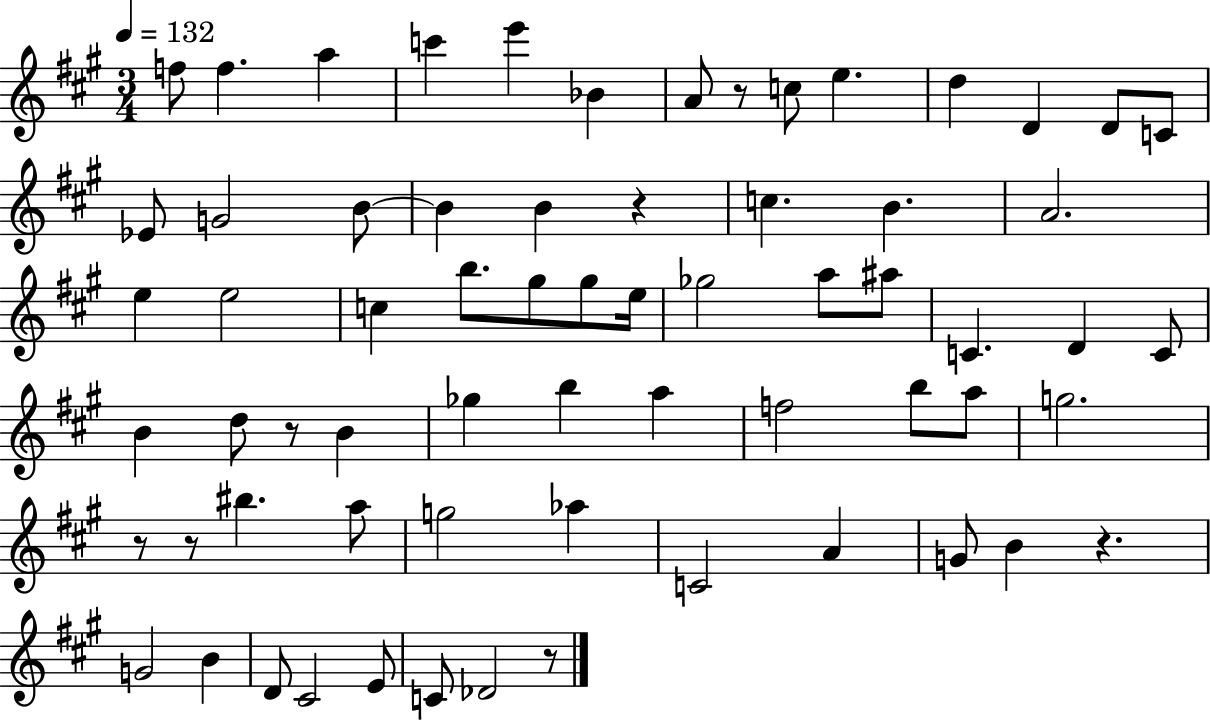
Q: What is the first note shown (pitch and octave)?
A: F5